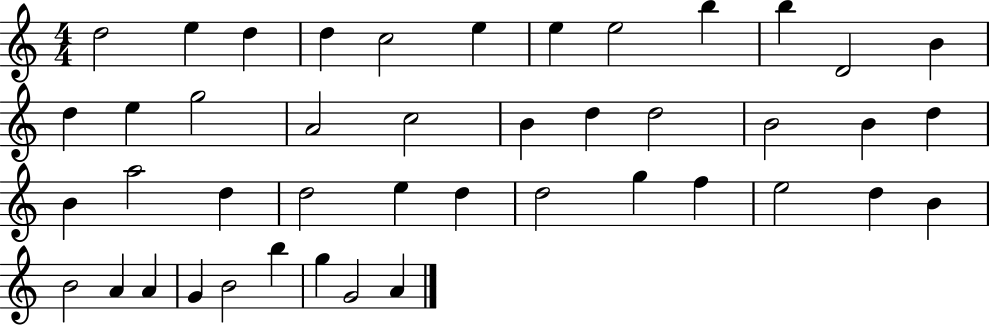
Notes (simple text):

D5/h E5/q D5/q D5/q C5/h E5/q E5/q E5/h B5/q B5/q D4/h B4/q D5/q E5/q G5/h A4/h C5/h B4/q D5/q D5/h B4/h B4/q D5/q B4/q A5/h D5/q D5/h E5/q D5/q D5/h G5/q F5/q E5/h D5/q B4/q B4/h A4/q A4/q G4/q B4/h B5/q G5/q G4/h A4/q